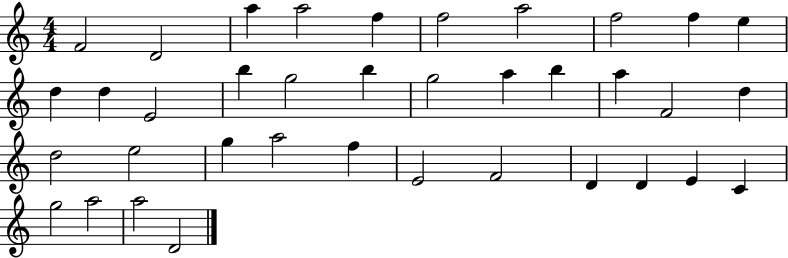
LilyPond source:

{
  \clef treble
  \numericTimeSignature
  \time 4/4
  \key c \major
  f'2 d'2 | a''4 a''2 f''4 | f''2 a''2 | f''2 f''4 e''4 | \break d''4 d''4 e'2 | b''4 g''2 b''4 | g''2 a''4 b''4 | a''4 f'2 d''4 | \break d''2 e''2 | g''4 a''2 f''4 | e'2 f'2 | d'4 d'4 e'4 c'4 | \break g''2 a''2 | a''2 d'2 | \bar "|."
}